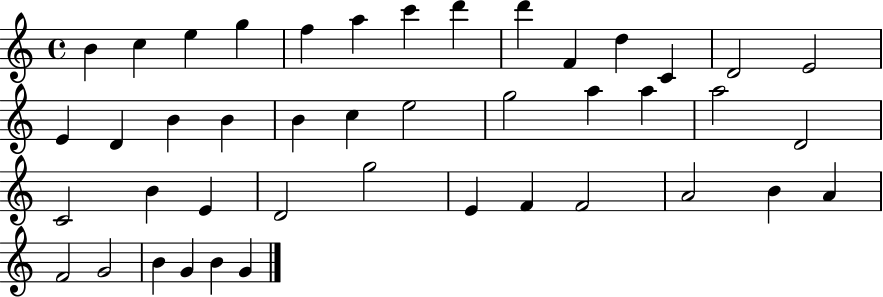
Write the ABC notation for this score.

X:1
T:
M:C
L:1/8
K:C
B2 c2 e2 g2 | f2 a2 c'2 d'2 | d'2 F2 d2 C2 | D4 E4 |
E2 D2 B2 B2 | B2 c2 e4 | g4 a2 a2 | a4 D4 |
C4 B2 E2 | D4 g4 | E2 F2 F4 | A4 B2 A2 |
F4 G4 | B2 G2 B2 G2 |]